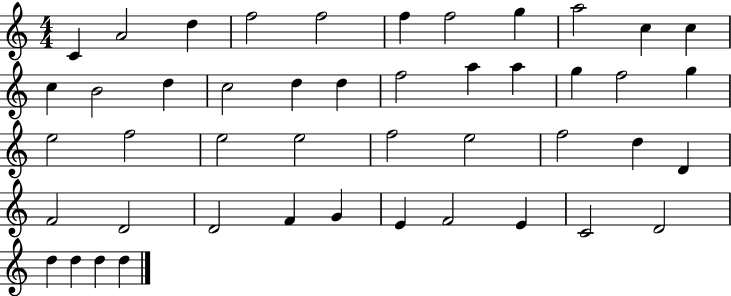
X:1
T:
M:4/4
L:1/8
K:C
C2 A4 d2 | f4 f4 | f2 f4 g2 | a4 c2 c2 |
c2 B4 d2 | c4 d2 d2 | f4 a2 a2 | g2 f4 g2 |
e4 f4 | e4 e4 | f4 e4 | f4 d2 D2 |
F4 D4 | D4 F2 G2 | E2 F4 E2 | C4 D4 |
d2 d2 d2 d2 |]